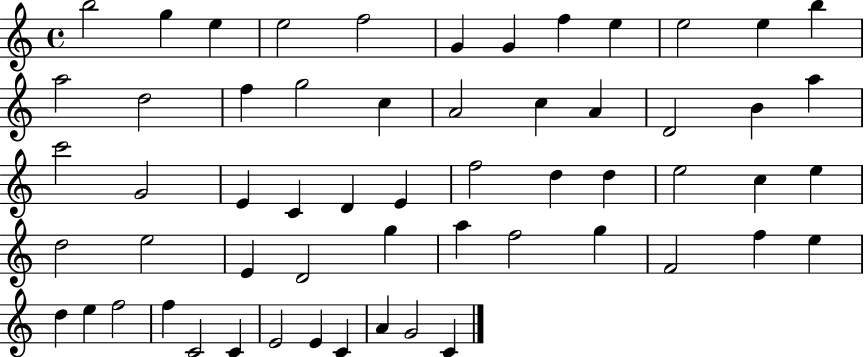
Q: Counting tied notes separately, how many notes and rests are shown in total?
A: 58